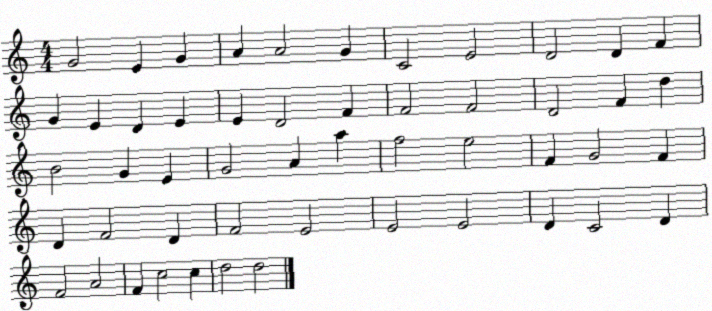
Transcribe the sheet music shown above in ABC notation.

X:1
T:
M:4/4
L:1/8
K:C
G4 E2 G2 | A2 A4 G2 | C4 E4 | D4 D2 F2 |
G2 E2 D2 E2 | E2 D4 F2 | F4 F4 | D4 F2 d2 |
B4 G2 E2 | G4 A2 a2 | f4 e4 | F2 G4 F2 |
D2 F4 D2 | F4 E4 | E4 E4 | D2 C4 D2 |
F4 A4 | F2 c4 c2 | d4 d4 |]